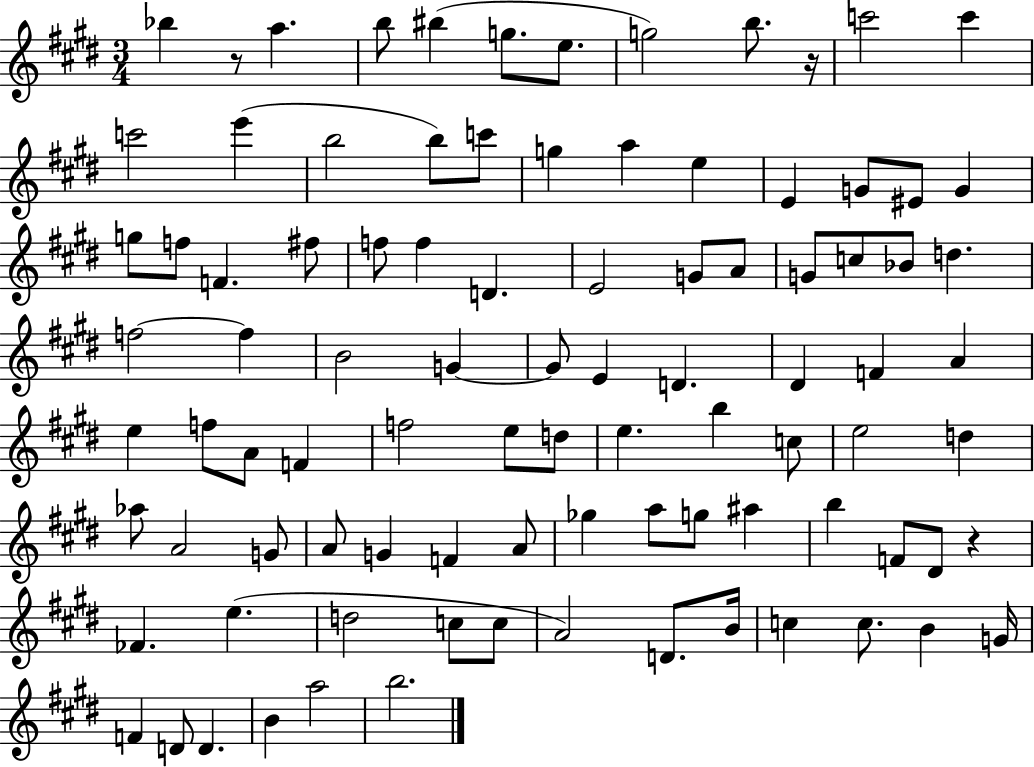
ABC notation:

X:1
T:
M:3/4
L:1/8
K:E
_b2 z a3 | b (^b2 =g3/2 e3/2 | =g4) b3/2 z/2 | =c'4 =c'2 |
=c'4 (e'2 | b4 b) =c' | =g2 a2 e2 | E2 =G ^E =G2 |
=g =f =F3 ^f | =f =f2 =D3 | E4 =G A | =G =c _B =d3 |
=f4- =f2 | B4 =G2- | =G E2 =D3 | D2 =F2 A2 |
e2 =f A =F2 | =f4 e =d | e3 b2 =c | e4 =d2 |
_a =A4 =G | A =G2 =F2 A | _g2 a =g ^a2 | b2 =F D z2 |
_F3 (e3 | =d4 =c =c | A4) =D3/2 B/2 | =c2 =c3/2 B2 =G/2 |
=F2 =D =D3 | B2 a4 | b6 |]